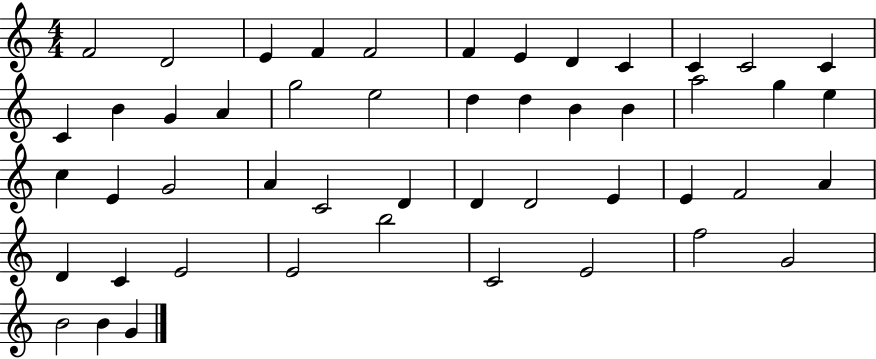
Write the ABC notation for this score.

X:1
T:
M:4/4
L:1/8
K:C
F4 D4 | E2 F2 F4 | F2 E2 D2 C2 | C2 C4 C2 |
C2 B2 G2 A2 | g4 e4 | d2 d2 B2 B2 | a4 g2 e2 |
c2 E2 G4 | A2 C4 D2 | D2 D4 E2 | E2 F4 A2 |
D2 C2 E4 | E4 b4 | C4 E4 | f4 G4 |
B4 B2 G2 |]